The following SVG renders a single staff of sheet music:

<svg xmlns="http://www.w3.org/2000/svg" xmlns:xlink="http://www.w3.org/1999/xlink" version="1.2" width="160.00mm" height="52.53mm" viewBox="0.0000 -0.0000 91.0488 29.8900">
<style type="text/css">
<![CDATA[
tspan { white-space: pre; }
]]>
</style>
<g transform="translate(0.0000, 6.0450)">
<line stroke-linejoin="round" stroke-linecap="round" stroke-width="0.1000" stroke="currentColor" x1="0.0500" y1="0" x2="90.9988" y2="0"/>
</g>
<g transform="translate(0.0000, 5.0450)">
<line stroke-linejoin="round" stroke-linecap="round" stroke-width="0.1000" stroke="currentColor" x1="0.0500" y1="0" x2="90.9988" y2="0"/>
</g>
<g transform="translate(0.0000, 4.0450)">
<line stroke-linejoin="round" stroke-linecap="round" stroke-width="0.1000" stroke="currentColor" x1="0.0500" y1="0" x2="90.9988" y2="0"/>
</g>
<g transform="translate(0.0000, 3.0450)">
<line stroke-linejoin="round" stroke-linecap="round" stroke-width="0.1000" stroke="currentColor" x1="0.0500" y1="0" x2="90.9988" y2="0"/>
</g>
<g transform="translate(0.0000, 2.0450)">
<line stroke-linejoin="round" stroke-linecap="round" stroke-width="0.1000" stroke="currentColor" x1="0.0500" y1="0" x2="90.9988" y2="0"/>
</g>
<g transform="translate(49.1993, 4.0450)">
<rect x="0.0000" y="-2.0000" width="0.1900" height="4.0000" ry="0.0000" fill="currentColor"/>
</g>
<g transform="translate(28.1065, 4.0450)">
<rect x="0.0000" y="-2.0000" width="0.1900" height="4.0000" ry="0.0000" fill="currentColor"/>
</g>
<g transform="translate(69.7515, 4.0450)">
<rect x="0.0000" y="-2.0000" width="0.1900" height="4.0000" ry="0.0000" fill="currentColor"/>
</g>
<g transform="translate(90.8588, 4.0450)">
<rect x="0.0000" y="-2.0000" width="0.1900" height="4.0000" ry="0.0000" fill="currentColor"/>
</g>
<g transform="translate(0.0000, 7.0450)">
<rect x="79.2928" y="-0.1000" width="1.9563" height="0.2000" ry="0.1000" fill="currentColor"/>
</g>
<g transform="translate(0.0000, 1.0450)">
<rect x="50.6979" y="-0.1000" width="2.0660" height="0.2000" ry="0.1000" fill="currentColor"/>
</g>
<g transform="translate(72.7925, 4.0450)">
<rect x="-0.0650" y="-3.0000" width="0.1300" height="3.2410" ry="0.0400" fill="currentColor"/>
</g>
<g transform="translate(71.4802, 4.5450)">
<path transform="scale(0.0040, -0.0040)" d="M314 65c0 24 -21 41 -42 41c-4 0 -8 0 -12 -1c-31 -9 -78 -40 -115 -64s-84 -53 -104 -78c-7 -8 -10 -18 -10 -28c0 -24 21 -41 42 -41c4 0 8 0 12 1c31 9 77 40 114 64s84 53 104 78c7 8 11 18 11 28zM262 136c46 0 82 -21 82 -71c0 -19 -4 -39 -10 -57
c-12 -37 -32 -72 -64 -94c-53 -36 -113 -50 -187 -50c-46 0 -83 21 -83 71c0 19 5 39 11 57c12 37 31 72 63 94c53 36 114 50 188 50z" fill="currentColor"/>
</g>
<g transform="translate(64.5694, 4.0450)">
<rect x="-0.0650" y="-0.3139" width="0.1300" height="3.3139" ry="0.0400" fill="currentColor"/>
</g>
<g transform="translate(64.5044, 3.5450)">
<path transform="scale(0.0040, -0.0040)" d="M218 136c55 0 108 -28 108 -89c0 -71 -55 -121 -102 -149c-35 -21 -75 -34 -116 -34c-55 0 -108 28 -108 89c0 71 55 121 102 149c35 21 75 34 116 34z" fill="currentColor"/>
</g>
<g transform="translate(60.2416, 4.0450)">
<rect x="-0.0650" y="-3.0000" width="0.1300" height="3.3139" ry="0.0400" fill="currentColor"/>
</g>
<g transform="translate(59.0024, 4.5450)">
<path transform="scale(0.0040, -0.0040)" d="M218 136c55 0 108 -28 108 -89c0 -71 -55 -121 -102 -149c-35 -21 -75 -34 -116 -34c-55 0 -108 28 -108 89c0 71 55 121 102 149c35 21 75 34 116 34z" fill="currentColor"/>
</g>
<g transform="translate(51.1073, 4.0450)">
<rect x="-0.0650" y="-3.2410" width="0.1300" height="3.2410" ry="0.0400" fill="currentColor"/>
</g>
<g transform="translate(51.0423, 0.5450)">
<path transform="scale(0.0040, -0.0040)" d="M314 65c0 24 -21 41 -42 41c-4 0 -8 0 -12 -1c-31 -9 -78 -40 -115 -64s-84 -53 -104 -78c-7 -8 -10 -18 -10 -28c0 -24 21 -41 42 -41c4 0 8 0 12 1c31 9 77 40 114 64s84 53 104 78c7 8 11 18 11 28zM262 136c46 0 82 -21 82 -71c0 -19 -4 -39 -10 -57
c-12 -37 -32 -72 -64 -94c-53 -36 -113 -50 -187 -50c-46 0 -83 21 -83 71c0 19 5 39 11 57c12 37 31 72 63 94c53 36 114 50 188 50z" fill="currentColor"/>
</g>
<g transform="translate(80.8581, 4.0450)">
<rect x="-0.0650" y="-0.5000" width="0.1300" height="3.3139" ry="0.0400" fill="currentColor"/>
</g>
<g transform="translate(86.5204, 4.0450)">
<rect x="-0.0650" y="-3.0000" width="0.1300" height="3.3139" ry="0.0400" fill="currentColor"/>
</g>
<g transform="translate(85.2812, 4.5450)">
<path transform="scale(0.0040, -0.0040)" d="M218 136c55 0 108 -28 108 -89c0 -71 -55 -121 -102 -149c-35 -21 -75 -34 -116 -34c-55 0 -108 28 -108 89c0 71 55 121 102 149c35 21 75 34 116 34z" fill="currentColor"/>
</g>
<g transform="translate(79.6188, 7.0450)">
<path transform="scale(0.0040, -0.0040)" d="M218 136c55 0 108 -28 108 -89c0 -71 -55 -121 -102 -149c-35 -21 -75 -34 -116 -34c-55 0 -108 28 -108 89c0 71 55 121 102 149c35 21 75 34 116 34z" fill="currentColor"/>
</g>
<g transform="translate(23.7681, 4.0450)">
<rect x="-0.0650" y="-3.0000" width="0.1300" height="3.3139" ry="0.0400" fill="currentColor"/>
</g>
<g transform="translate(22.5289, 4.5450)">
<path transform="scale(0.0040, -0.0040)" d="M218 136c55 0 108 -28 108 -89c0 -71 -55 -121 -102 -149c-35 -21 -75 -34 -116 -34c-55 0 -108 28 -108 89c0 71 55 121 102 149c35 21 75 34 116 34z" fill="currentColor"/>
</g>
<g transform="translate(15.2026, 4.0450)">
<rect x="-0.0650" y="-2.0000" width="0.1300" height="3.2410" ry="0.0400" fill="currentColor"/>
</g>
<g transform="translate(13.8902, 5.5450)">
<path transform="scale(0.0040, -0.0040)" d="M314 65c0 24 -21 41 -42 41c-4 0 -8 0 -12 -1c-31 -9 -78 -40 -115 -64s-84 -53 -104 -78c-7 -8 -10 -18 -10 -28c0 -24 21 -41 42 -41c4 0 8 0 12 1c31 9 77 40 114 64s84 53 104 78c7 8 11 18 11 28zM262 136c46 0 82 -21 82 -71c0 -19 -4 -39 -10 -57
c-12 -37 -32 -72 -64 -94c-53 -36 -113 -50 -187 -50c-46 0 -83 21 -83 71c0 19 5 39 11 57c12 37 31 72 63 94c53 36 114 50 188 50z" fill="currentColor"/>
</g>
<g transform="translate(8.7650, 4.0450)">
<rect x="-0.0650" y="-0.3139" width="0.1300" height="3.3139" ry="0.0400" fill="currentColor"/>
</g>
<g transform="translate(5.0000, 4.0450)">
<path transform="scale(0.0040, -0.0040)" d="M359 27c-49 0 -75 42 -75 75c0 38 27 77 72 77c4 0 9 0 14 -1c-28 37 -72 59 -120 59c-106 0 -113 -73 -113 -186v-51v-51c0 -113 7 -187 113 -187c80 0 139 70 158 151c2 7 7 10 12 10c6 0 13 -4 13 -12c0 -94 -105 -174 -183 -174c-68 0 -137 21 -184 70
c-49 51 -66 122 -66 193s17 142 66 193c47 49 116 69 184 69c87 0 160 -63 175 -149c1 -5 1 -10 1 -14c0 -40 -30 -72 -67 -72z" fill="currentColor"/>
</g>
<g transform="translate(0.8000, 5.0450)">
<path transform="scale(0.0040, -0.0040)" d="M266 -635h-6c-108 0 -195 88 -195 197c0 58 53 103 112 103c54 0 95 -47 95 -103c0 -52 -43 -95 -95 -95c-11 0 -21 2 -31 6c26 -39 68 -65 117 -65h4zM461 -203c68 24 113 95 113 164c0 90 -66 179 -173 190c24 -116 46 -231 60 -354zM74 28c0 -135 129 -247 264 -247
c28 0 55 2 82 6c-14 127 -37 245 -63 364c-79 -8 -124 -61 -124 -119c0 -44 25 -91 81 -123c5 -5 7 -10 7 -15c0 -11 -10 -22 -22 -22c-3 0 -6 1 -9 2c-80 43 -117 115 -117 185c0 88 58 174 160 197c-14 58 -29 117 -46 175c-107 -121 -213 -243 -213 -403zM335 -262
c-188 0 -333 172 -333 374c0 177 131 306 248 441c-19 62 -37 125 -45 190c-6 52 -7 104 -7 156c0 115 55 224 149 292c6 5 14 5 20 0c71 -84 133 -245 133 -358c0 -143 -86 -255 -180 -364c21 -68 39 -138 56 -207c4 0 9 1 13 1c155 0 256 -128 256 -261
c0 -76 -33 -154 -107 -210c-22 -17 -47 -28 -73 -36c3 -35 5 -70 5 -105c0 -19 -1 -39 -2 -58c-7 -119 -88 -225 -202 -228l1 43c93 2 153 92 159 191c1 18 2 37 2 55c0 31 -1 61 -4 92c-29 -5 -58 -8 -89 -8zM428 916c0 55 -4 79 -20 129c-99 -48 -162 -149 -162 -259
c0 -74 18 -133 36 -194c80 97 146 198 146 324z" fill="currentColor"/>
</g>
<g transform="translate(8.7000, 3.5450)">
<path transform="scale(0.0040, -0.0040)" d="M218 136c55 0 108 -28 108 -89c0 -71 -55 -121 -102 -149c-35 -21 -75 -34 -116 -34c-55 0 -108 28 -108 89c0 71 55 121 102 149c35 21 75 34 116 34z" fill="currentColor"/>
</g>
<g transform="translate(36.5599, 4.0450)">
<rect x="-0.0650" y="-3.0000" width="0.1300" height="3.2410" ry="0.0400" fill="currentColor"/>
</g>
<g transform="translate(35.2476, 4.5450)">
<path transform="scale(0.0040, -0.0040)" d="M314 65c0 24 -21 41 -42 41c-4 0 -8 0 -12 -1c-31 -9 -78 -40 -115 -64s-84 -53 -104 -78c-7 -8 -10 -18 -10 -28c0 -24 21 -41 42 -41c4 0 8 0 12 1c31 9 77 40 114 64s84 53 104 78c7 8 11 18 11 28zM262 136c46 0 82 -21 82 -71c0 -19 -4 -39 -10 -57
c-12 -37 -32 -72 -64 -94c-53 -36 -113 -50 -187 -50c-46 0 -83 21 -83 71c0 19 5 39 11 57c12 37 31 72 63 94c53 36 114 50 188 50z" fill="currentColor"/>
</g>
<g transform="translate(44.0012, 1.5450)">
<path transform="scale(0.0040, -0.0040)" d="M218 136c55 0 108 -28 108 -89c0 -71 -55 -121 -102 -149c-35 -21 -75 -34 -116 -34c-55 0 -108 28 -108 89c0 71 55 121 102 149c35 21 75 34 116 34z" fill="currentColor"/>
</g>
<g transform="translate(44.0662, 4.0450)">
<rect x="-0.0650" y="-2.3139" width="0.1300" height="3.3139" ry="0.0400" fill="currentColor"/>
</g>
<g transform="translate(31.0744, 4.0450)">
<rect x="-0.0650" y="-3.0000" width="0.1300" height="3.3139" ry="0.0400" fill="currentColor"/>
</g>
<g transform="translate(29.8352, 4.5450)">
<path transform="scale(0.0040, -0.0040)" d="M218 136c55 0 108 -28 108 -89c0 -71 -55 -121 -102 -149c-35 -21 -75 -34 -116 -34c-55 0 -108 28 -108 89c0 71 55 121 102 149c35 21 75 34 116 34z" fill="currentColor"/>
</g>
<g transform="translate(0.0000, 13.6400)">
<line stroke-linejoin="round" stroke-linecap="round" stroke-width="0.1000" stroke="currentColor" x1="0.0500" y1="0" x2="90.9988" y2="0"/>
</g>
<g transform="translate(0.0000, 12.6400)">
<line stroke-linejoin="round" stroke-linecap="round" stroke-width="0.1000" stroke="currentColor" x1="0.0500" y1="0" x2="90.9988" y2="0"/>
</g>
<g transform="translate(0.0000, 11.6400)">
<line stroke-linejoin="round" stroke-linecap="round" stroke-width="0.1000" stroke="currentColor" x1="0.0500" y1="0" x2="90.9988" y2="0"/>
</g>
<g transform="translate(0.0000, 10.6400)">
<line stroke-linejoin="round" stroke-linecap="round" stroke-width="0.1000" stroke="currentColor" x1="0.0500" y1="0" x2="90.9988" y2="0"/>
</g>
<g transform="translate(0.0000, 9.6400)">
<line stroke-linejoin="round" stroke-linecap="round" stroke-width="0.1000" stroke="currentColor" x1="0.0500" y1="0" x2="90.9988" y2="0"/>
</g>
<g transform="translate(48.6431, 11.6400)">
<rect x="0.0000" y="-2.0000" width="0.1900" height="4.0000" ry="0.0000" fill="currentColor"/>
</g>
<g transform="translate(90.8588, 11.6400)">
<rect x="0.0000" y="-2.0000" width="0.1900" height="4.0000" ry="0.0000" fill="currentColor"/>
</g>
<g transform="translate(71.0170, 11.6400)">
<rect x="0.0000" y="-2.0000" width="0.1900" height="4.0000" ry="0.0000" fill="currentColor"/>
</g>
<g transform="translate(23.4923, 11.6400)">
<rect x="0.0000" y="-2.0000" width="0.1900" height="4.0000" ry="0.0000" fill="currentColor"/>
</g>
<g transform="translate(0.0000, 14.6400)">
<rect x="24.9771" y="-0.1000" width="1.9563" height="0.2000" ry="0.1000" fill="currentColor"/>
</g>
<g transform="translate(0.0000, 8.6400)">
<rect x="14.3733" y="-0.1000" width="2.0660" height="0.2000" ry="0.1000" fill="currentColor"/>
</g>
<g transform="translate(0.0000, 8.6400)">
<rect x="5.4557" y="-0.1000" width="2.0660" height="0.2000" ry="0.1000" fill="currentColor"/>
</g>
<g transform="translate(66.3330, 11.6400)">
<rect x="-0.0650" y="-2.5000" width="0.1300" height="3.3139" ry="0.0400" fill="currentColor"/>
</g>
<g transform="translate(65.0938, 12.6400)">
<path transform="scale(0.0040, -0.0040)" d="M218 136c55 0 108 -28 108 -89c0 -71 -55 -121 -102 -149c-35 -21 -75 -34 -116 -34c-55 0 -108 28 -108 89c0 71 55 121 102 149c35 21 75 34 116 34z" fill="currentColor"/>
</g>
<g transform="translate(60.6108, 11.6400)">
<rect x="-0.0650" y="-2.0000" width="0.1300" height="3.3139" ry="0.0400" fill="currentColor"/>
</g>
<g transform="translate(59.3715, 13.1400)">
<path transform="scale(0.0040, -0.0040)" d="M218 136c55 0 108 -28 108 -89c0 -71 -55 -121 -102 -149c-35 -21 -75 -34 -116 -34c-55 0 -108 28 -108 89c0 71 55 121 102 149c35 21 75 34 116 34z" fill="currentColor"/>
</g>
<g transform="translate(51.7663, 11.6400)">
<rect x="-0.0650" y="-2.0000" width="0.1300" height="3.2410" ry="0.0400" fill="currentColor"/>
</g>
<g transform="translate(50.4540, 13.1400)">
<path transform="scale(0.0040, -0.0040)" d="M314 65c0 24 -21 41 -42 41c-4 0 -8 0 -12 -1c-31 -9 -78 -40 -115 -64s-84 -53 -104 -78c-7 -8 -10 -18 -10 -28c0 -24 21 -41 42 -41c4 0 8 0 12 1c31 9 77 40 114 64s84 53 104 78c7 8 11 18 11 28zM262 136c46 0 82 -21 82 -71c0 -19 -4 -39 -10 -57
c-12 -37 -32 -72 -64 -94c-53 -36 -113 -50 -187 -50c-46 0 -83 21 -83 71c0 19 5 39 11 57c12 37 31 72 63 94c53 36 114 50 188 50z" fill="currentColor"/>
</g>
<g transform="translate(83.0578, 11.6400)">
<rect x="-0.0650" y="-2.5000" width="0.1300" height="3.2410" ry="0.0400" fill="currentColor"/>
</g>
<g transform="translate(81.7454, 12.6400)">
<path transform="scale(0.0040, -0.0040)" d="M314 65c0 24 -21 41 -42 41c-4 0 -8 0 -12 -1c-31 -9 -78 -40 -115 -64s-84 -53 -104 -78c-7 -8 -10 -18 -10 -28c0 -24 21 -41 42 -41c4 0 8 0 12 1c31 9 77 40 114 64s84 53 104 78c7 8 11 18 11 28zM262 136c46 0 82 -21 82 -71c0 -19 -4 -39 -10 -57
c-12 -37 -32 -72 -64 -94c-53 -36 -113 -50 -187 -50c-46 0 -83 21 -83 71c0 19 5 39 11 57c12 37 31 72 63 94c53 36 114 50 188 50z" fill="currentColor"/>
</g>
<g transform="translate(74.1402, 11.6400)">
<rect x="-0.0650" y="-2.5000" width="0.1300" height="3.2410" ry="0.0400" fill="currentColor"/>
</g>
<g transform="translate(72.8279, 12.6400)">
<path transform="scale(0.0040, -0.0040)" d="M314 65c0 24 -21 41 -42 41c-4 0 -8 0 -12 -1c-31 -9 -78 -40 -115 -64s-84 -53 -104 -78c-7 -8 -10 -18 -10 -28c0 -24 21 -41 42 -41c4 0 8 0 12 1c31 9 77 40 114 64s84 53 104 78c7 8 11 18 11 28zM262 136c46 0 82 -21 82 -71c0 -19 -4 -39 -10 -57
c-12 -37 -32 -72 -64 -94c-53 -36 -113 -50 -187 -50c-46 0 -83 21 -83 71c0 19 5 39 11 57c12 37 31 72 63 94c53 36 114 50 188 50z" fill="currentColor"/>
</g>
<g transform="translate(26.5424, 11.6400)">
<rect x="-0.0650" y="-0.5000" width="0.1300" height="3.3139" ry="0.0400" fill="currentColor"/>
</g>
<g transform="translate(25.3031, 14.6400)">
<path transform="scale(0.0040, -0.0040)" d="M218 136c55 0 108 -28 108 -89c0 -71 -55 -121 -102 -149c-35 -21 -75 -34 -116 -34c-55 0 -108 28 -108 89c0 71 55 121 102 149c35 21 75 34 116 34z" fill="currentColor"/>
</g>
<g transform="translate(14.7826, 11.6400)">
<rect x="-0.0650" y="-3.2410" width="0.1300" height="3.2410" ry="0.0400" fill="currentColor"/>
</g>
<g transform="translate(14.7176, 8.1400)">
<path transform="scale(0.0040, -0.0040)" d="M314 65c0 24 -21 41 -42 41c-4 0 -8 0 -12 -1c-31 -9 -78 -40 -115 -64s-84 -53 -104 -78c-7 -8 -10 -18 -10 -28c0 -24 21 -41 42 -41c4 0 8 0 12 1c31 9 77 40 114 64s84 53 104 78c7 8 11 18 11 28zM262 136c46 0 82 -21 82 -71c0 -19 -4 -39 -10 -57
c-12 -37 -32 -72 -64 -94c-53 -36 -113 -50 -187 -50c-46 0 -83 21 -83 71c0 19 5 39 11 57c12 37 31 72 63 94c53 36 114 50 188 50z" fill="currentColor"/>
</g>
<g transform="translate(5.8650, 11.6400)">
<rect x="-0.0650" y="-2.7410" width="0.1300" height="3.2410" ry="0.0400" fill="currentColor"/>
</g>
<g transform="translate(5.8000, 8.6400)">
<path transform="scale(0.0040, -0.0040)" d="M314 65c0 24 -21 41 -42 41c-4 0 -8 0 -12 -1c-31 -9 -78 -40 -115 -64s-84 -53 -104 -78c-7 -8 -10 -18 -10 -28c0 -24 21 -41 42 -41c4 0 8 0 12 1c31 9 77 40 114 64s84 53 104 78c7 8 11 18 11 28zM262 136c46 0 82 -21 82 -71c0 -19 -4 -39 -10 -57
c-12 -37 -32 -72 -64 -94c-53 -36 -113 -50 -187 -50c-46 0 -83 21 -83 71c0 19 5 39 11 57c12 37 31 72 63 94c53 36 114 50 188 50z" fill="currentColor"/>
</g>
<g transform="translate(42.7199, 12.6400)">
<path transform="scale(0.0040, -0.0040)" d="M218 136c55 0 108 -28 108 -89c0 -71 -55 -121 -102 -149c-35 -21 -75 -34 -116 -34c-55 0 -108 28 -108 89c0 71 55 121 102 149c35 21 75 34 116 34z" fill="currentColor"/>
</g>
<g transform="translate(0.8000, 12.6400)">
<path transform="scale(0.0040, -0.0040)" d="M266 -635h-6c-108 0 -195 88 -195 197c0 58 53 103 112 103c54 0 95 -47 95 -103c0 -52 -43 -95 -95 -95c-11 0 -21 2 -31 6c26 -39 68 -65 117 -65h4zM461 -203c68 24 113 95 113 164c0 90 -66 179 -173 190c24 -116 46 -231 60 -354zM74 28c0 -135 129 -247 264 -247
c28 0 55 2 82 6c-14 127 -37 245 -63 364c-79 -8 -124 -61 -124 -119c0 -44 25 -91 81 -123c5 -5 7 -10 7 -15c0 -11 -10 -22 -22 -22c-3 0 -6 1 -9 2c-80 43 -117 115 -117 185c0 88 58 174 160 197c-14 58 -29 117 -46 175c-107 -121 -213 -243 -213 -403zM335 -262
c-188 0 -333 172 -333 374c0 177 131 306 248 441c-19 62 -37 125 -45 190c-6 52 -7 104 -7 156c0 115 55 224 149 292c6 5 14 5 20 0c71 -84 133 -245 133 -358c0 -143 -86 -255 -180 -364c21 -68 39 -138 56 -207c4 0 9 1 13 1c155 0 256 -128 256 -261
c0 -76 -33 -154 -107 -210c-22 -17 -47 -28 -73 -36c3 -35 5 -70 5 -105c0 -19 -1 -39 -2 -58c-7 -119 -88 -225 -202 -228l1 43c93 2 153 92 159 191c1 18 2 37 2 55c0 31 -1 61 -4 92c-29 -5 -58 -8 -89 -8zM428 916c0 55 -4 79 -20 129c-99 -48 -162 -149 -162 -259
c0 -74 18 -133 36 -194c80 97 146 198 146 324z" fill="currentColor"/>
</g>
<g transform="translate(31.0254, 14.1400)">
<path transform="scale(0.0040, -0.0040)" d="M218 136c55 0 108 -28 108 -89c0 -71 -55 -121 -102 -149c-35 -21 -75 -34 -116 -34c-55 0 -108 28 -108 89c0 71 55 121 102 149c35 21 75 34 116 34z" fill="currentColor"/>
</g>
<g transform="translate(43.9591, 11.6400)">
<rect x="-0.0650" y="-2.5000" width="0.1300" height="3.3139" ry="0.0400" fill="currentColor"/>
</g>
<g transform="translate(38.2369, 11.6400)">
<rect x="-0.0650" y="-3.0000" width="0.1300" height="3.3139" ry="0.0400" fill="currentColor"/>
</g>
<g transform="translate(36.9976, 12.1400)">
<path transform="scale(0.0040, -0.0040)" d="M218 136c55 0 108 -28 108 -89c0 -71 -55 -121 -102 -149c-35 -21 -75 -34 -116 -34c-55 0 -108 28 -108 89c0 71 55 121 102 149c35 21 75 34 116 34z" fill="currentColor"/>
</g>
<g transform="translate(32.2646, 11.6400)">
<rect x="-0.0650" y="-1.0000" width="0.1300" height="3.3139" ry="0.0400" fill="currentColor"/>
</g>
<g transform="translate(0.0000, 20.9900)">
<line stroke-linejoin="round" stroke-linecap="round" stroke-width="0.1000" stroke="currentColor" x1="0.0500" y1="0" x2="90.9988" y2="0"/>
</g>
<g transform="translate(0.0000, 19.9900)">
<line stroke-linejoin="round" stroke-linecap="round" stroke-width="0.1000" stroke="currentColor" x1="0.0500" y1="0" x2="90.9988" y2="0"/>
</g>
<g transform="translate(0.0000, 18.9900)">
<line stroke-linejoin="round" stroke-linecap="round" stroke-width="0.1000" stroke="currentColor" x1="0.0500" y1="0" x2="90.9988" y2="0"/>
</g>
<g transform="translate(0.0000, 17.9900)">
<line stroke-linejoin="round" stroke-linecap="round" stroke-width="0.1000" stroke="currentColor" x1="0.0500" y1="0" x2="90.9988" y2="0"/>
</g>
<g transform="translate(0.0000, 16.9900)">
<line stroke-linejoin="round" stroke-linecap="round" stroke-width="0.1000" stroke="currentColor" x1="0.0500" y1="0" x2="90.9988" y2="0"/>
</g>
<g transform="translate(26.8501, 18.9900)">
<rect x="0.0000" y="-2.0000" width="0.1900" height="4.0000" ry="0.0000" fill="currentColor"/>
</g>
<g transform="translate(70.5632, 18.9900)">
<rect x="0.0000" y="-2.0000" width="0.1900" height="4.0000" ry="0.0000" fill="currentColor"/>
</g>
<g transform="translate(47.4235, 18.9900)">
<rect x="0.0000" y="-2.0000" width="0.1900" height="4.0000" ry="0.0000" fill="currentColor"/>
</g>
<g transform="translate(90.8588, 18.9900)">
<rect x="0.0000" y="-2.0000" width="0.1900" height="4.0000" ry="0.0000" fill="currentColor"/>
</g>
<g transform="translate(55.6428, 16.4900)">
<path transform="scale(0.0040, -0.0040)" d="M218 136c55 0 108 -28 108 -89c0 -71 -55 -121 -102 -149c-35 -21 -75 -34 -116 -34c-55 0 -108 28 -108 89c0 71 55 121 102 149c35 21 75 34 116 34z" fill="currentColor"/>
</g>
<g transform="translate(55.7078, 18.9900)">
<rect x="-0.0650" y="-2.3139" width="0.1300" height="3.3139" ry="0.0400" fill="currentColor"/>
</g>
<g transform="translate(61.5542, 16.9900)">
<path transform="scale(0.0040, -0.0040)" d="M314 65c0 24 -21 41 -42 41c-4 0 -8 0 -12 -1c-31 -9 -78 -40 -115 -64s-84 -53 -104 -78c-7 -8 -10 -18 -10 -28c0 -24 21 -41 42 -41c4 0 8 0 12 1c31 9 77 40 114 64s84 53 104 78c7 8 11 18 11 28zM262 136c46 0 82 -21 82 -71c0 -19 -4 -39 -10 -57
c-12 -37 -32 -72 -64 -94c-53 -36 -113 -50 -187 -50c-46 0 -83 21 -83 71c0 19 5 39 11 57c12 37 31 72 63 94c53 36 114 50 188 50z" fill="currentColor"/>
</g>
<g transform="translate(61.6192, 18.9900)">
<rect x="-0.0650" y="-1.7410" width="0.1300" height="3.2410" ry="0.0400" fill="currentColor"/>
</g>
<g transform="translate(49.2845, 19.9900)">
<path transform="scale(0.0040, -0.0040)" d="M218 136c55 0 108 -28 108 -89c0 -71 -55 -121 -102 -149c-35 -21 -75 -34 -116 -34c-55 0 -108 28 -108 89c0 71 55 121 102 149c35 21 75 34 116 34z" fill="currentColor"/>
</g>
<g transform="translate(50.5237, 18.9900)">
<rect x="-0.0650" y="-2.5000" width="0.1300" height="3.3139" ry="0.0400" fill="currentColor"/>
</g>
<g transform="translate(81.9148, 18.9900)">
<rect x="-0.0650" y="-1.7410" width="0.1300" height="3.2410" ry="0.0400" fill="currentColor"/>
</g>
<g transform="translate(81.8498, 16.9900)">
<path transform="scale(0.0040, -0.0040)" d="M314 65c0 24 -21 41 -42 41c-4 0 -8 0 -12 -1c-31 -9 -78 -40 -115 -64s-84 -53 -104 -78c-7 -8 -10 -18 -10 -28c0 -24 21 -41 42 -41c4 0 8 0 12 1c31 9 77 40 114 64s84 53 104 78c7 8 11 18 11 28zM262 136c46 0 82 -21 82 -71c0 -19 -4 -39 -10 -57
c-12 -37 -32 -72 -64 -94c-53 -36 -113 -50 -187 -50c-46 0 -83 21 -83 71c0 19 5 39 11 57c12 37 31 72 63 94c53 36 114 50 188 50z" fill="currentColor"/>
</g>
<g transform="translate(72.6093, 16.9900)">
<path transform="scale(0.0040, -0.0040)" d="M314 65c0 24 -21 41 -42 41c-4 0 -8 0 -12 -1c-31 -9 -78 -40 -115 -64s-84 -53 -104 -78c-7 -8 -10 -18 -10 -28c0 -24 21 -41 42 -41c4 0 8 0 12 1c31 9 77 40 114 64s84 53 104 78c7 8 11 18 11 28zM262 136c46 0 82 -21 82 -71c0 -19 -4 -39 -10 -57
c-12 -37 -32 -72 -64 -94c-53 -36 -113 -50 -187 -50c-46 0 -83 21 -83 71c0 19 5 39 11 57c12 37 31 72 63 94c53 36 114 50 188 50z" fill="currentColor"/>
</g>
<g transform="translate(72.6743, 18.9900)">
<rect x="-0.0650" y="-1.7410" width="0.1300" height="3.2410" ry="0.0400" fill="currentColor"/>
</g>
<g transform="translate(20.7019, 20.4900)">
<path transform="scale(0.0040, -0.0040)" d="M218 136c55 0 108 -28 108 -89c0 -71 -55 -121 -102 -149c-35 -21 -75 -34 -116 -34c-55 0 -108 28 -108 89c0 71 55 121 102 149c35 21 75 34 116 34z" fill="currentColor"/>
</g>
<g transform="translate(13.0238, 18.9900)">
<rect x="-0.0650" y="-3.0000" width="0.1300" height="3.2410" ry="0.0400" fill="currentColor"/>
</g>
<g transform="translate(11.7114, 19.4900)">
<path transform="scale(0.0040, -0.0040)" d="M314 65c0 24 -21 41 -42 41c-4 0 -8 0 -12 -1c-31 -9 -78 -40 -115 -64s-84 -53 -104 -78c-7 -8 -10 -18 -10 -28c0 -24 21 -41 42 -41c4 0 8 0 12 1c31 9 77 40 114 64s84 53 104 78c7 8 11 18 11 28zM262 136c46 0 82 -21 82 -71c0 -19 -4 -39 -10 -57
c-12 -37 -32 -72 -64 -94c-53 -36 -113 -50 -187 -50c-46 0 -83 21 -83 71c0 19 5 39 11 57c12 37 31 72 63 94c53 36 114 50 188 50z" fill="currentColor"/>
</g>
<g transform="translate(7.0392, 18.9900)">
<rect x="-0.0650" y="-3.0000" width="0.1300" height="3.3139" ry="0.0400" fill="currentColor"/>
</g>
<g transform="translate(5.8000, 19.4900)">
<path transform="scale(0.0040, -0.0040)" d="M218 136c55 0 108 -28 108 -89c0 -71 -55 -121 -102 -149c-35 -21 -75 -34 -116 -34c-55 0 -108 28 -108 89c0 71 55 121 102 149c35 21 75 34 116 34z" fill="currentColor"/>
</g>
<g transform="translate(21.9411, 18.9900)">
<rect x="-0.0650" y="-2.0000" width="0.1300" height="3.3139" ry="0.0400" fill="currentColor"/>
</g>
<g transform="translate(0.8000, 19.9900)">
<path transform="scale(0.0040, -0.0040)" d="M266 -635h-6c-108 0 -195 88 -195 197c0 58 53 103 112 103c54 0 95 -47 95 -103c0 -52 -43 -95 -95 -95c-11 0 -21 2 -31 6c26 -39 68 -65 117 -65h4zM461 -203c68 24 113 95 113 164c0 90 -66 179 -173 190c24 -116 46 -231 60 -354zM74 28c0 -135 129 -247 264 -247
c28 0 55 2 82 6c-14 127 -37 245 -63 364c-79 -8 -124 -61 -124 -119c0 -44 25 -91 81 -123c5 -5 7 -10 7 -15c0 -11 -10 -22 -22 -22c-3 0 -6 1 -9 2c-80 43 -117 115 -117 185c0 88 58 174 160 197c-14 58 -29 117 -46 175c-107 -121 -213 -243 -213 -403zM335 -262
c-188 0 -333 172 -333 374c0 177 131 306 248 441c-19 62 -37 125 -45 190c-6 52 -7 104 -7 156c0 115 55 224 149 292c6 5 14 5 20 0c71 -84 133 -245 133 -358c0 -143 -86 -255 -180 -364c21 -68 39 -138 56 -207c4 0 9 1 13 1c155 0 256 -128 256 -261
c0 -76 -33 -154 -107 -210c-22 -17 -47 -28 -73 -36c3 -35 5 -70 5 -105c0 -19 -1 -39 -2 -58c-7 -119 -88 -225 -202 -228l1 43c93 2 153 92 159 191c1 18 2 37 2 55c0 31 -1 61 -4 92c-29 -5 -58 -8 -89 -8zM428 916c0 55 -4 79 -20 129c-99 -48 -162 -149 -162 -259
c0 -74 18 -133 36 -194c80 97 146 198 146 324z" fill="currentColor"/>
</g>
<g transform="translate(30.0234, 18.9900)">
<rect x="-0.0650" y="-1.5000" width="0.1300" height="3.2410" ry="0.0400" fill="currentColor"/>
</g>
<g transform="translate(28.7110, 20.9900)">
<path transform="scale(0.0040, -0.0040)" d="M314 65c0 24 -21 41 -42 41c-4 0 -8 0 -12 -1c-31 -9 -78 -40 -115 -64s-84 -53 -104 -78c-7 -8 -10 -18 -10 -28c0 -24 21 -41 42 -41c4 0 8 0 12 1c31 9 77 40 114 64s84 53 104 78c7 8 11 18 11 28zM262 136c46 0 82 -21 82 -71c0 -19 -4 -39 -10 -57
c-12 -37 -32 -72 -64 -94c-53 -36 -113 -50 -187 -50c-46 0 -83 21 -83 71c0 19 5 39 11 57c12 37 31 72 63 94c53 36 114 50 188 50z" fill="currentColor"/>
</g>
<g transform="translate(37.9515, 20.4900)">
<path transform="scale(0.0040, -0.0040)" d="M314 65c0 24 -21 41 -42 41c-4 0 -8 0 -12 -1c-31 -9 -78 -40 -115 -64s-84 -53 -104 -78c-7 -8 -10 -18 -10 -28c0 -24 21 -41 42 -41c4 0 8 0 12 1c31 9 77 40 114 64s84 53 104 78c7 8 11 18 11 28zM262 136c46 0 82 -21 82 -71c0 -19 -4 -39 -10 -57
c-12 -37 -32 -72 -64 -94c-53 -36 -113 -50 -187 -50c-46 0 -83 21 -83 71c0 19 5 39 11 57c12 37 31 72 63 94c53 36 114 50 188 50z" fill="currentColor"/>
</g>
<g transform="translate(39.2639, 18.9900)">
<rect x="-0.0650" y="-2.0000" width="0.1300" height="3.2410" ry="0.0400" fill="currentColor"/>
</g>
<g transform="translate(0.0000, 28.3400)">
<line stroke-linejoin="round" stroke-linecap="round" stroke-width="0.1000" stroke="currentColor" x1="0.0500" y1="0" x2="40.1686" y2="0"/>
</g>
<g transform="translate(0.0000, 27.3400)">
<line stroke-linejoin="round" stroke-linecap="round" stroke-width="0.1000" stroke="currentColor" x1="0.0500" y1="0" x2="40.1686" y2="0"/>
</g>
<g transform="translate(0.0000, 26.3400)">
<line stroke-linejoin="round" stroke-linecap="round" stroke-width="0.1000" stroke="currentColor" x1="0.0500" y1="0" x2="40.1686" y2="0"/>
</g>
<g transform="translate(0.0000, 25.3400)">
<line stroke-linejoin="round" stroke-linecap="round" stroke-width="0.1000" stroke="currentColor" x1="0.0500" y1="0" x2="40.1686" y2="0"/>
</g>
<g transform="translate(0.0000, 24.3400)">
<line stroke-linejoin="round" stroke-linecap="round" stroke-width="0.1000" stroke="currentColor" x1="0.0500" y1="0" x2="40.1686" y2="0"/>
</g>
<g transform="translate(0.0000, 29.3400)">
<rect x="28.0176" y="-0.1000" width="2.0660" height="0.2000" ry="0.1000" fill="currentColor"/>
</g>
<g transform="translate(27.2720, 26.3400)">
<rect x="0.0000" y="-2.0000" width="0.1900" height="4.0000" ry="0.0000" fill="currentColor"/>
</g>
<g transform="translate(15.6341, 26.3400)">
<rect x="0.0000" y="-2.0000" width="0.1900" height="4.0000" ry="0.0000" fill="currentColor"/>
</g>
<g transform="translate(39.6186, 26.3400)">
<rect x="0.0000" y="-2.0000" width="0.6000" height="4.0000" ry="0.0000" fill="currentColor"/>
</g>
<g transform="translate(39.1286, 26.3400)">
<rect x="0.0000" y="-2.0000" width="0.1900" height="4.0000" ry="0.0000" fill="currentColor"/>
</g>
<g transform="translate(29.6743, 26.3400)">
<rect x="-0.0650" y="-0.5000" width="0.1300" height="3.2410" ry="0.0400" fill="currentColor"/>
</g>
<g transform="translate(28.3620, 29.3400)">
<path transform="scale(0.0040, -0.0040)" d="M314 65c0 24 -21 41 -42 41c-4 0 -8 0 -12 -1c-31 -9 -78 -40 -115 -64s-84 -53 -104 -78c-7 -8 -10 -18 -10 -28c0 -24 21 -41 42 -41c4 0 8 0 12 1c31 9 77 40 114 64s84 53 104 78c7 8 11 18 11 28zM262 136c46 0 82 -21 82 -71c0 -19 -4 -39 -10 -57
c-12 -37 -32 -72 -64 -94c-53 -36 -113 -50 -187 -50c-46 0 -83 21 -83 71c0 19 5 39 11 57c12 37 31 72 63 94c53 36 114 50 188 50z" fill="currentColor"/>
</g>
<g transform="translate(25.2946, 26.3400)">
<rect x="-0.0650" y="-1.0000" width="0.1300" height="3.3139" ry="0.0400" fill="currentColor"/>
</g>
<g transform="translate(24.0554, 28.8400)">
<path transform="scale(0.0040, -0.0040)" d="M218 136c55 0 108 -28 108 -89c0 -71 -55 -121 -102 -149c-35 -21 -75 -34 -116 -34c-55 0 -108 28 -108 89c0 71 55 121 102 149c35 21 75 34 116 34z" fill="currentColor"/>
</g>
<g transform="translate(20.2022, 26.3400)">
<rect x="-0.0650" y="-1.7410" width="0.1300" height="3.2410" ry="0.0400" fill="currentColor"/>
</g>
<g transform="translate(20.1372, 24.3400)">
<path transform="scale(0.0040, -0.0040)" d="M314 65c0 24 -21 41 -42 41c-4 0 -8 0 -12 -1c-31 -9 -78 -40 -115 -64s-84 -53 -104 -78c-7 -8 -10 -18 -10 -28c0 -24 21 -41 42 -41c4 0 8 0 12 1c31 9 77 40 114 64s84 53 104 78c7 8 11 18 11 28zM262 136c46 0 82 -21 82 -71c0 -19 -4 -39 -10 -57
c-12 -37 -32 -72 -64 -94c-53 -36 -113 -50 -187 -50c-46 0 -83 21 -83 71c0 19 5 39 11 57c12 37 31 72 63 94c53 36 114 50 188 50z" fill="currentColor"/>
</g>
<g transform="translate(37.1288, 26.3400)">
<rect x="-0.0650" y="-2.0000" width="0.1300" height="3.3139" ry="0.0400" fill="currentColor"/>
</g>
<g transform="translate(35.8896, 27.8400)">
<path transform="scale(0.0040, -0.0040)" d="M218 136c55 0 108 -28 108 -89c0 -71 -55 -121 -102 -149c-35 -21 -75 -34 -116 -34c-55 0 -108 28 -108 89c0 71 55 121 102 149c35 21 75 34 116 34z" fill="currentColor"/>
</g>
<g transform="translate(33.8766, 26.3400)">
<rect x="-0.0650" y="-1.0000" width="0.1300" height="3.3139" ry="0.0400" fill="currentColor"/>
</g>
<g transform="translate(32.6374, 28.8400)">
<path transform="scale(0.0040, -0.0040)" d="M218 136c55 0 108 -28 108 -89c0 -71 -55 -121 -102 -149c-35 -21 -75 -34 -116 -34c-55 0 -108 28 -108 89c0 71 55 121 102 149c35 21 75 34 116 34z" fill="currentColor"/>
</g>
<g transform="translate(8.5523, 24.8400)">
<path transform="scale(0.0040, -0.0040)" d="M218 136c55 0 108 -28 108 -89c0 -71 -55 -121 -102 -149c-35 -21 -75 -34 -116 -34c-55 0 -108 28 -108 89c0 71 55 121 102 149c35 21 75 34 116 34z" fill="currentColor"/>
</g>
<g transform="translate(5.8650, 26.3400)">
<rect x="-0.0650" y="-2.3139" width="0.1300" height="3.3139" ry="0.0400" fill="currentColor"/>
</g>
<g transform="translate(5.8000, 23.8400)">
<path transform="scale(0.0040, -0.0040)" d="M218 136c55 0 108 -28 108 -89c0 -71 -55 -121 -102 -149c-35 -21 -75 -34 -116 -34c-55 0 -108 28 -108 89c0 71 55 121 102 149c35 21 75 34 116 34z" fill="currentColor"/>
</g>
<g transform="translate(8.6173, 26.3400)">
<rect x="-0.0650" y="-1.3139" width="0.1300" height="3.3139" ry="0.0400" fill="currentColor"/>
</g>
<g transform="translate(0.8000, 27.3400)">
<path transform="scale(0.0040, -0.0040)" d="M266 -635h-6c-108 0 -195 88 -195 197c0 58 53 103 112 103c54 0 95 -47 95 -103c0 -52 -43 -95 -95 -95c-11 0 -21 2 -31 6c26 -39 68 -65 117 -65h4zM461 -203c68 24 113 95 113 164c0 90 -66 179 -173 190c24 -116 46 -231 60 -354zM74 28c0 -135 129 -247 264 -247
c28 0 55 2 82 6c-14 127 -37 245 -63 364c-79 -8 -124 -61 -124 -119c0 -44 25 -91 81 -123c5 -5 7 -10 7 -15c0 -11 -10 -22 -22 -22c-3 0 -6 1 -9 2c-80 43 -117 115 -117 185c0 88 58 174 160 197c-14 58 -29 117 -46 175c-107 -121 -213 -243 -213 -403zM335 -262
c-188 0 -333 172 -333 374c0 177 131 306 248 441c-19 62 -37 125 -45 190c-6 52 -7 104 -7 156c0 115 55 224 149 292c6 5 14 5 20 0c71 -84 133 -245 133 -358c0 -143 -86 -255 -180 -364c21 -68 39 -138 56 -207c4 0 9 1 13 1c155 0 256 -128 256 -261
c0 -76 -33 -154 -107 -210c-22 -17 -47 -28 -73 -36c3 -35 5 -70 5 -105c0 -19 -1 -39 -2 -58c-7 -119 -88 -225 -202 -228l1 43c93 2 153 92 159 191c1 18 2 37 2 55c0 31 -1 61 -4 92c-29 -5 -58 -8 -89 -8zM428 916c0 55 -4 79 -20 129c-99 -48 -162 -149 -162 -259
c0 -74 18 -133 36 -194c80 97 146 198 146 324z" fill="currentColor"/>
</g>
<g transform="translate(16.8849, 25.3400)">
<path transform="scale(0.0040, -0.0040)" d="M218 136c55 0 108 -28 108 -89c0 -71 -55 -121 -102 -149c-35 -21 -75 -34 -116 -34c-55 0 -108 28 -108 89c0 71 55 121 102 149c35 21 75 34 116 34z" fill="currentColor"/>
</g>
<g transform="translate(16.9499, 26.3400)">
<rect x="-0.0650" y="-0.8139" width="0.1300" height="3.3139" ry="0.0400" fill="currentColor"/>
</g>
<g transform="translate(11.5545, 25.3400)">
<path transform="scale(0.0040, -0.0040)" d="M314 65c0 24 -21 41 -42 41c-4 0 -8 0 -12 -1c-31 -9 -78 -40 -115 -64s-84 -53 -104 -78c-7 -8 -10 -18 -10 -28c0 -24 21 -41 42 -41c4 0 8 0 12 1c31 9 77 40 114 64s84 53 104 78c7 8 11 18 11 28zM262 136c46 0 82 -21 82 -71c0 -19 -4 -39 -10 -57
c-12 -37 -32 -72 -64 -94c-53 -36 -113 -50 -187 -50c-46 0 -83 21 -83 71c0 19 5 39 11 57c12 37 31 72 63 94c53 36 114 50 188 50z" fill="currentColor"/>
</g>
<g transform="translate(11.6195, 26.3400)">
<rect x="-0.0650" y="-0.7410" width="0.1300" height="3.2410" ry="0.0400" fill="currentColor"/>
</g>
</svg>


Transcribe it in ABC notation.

X:1
T:
M:C
L:1/8
K:C
c2 F4 A2 | A2 A4 g2 | b4 A2 c2 | A4 C2 A2 |
a4 b4 | C2 D2 A2 G2 | F4 F2 G2 | G4 G4 |
A2 A4 F2 | E4 F4 | G2 g2 f4 | f4 f4 |
g2 e2 d4 | d2 f4 D2 | C4 D2 F2 |]